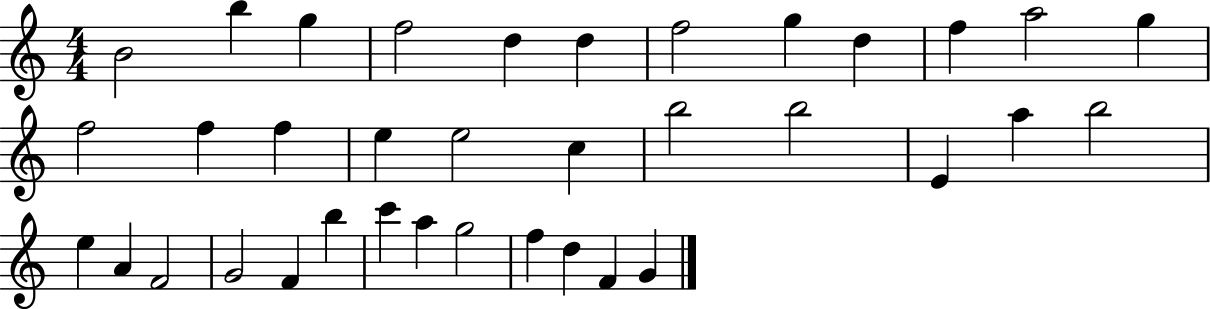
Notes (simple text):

B4/h B5/q G5/q F5/h D5/q D5/q F5/h G5/q D5/q F5/q A5/h G5/q F5/h F5/q F5/q E5/q E5/h C5/q B5/h B5/h E4/q A5/q B5/h E5/q A4/q F4/h G4/h F4/q B5/q C6/q A5/q G5/h F5/q D5/q F4/q G4/q